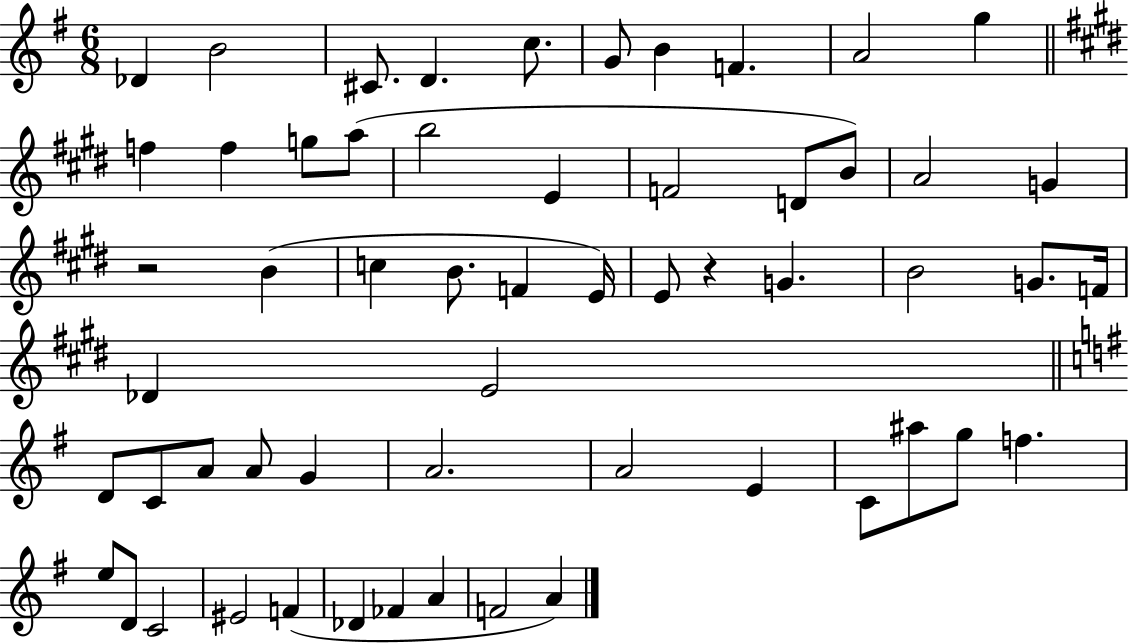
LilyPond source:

{
  \clef treble
  \numericTimeSignature
  \time 6/8
  \key g \major
  des'4 b'2 | cis'8. d'4. c''8. | g'8 b'4 f'4. | a'2 g''4 | \break \bar "||" \break \key e \major f''4 f''4 g''8 a''8( | b''2 e'4 | f'2 d'8 b'8) | a'2 g'4 | \break r2 b'4( | c''4 b'8. f'4 e'16) | e'8 r4 g'4. | b'2 g'8. f'16 | \break des'4 e'2 | \bar "||" \break \key g \major d'8 c'8 a'8 a'8 g'4 | a'2. | a'2 e'4 | c'8 ais''8 g''8 f''4. | \break e''8 d'8 c'2 | eis'2 f'4( | des'4 fes'4 a'4 | f'2 a'4) | \break \bar "|."
}